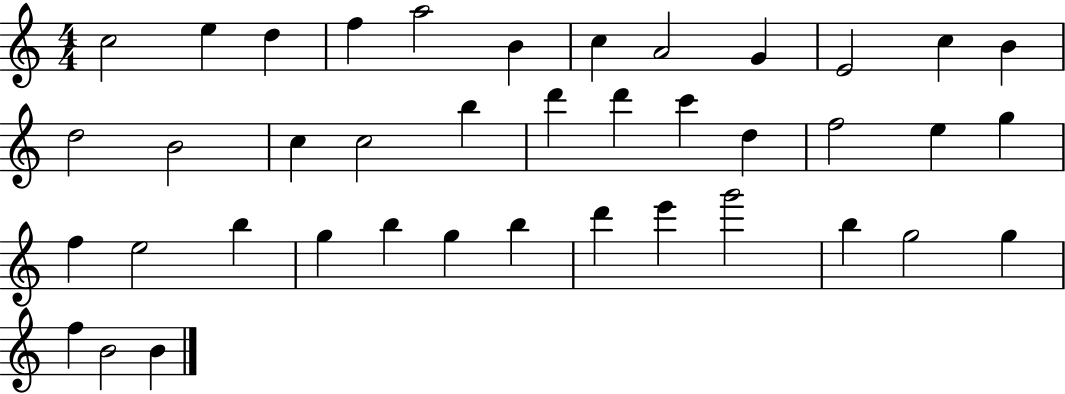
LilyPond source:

{
  \clef treble
  \numericTimeSignature
  \time 4/4
  \key c \major
  c''2 e''4 d''4 | f''4 a''2 b'4 | c''4 a'2 g'4 | e'2 c''4 b'4 | \break d''2 b'2 | c''4 c''2 b''4 | d'''4 d'''4 c'''4 d''4 | f''2 e''4 g''4 | \break f''4 e''2 b''4 | g''4 b''4 g''4 b''4 | d'''4 e'''4 g'''2 | b''4 g''2 g''4 | \break f''4 b'2 b'4 | \bar "|."
}